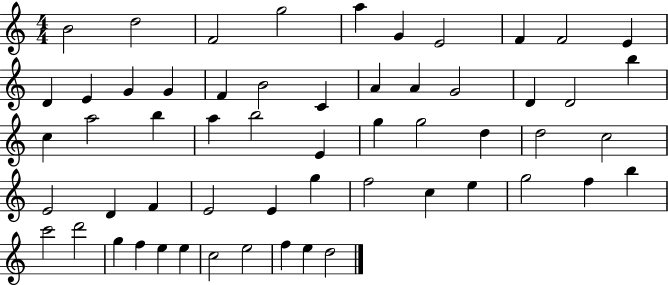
X:1
T:
M:4/4
L:1/8
K:C
B4 d4 | F4 g4 | a2 G2 E4 | F2 F4 E2 |
D2 E2 G2 G2 | F2 B4 C2 | A2 A2 G4 | D2 D4 b2 |
c2 a4 b2 | a2 b4 E2 | g2 g4 d2 | d4 c4 |
E4 D2 F2 | E4 E2 g2 | f4 c2 e2 | g4 f2 b2 |
c'4 d'4 | g2 f2 e2 e2 | c4 e4 | f2 e2 d4 |]